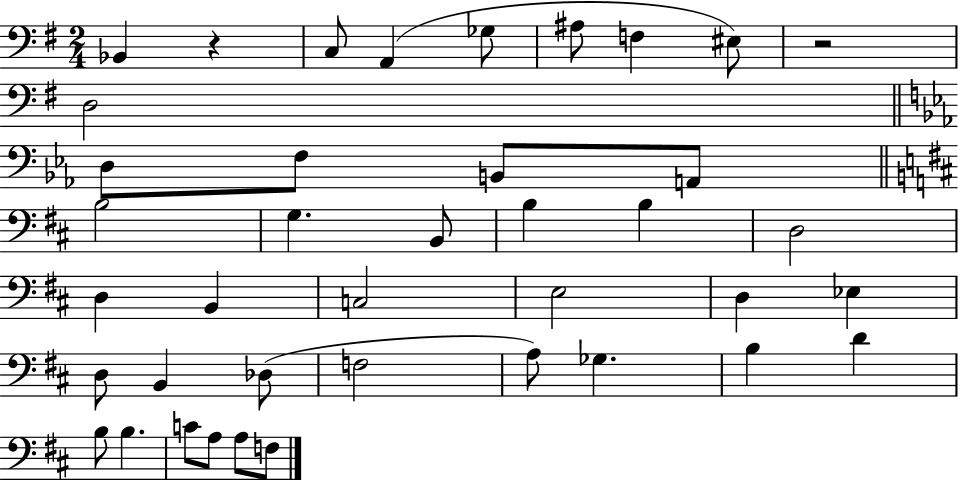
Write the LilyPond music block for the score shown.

{
  \clef bass
  \numericTimeSignature
  \time 2/4
  \key g \major
  bes,4 r4 | c8 a,4( ges8 | ais8 f4 eis8) | r2 | \break d2 | \bar "||" \break \key c \minor d8 f8 b,8 a,8 | \bar "||" \break \key b \minor b2 | g4. b,8 | b4 b4 | d2 | \break d4 b,4 | c2 | e2 | d4 ees4 | \break d8 b,4 des8( | f2 | a8) ges4. | b4 d'4 | \break b8 b4. | c'8 a8 a8 f8 | \bar "|."
}